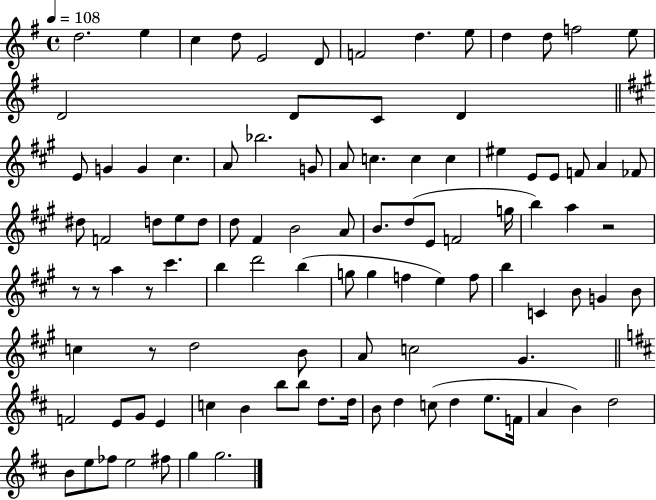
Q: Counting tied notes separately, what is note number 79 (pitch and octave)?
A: B5